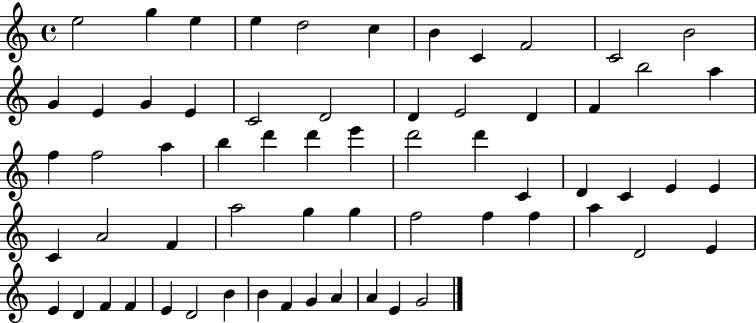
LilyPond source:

{
  \clef treble
  \time 4/4
  \defaultTimeSignature
  \key c \major
  e''2 g''4 e''4 | e''4 d''2 c''4 | b'4 c'4 f'2 | c'2 b'2 | \break g'4 e'4 g'4 e'4 | c'2 d'2 | d'4 e'2 d'4 | f'4 b''2 a''4 | \break f''4 f''2 a''4 | b''4 d'''4 d'''4 e'''4 | d'''2 d'''4 c'4 | d'4 c'4 e'4 e'4 | \break c'4 a'2 f'4 | a''2 g''4 g''4 | f''2 f''4 f''4 | a''4 d'2 e'4 | \break e'4 d'4 f'4 f'4 | e'4 d'2 b'4 | b'4 f'4 g'4 a'4 | a'4 e'4 g'2 | \break \bar "|."
}